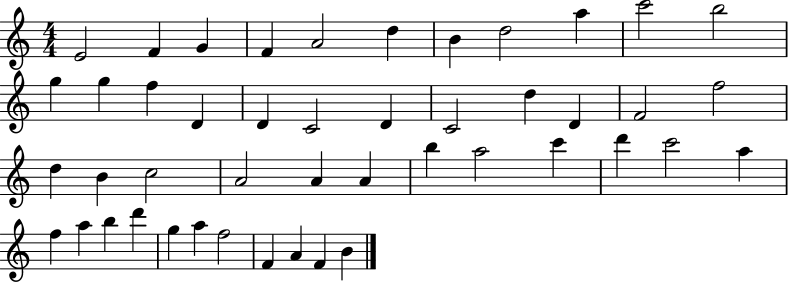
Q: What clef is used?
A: treble